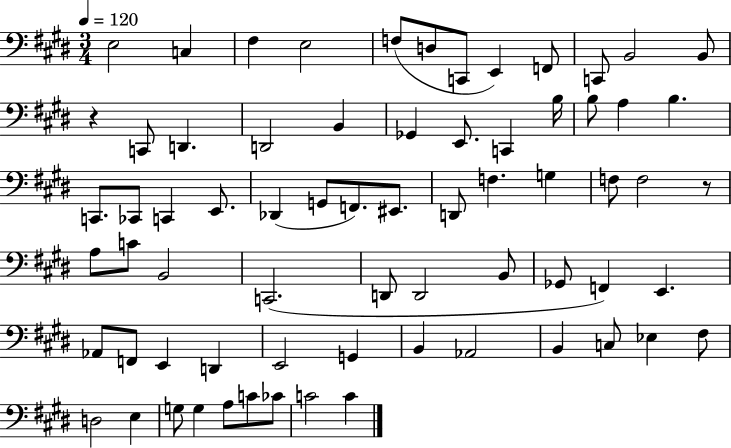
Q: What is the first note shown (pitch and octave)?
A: E3